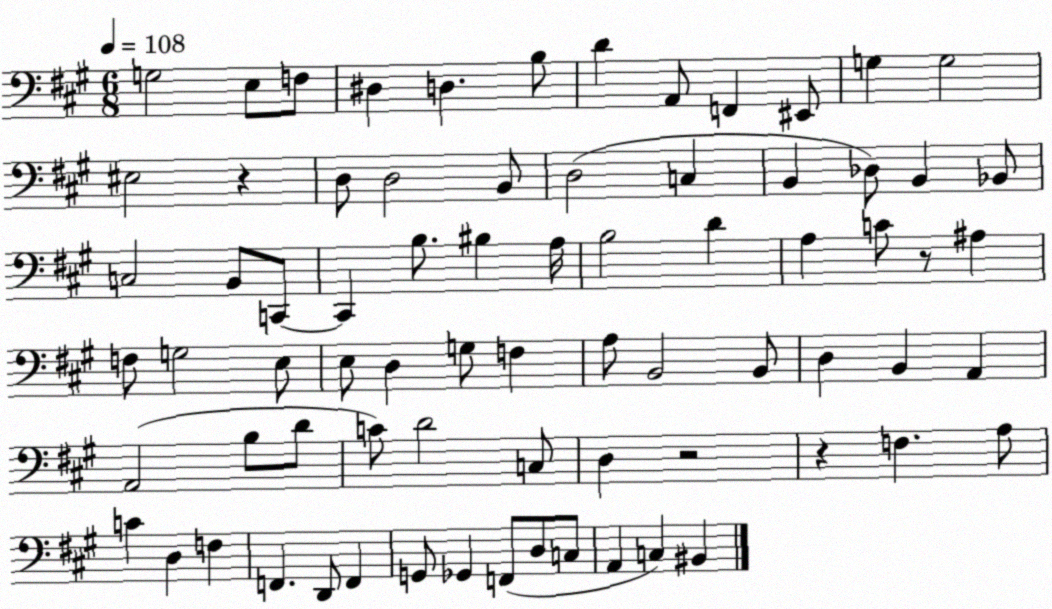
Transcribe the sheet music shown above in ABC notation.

X:1
T:
M:6/8
L:1/8
Q:1/4=108
K:A clef=bass
=G,4 E, =F, | ^D,2 =D,3 B, | D2 A,, =F,,2 ^E,, | =G,2 =G,4 |
^E,4 z2 | D, D,4 B,, | (D,4 =C,2 | B,,2 _D,) B,,2 _B,, |
=C,4 B,, =C,,- | =C,,2 B,3/2 ^B,2 A,/2 | B,4 D2 | A,2 =C z ^A,2 |
=F, =G,4 E, | E, D,2 =G, =F,2 | A, B,,4 B,, | D,2 B,,2 A,,2 |
(A,,4 B, D | =C) D4 =C, | D,2 z4 | z2 =F,3 A, |
=C2 D,2 =F,2 | =F,,3 D,, =F,,2 | =G,, _G,,2 (=F,, D, =C, | A,,2 =C,2) ^B,,2 |]